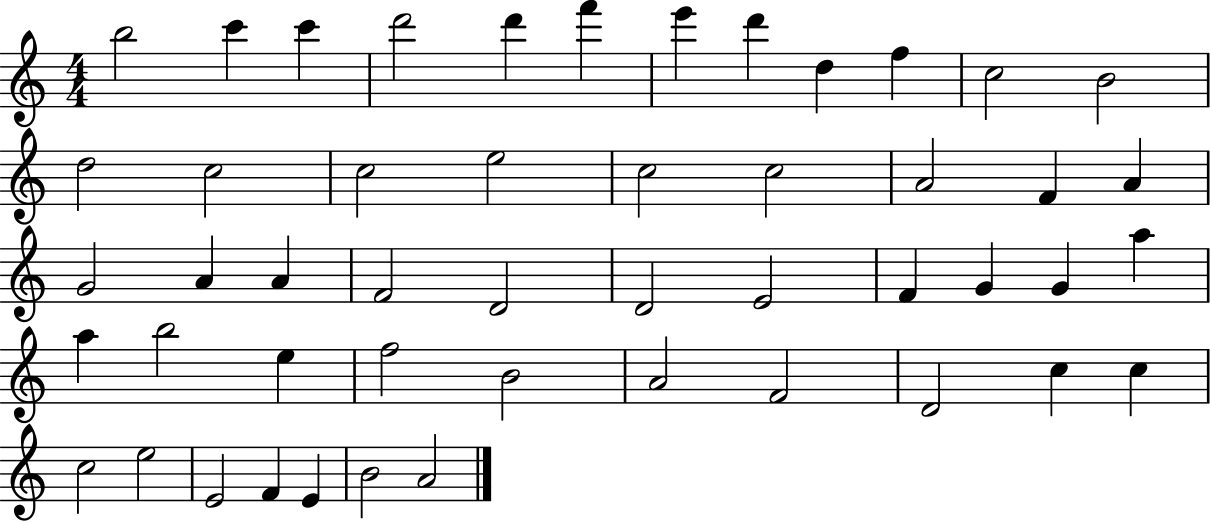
X:1
T:
M:4/4
L:1/8
K:C
b4 c'2 c'2 | d'4 d'2 f'2 | e'2 d'2 d2 f2 | c4 B4 |
d4 c4 | c4 e4 | c4 c4 | A4 F2 A2 |
G4 A2 A2 | F4 D4 | D4 E4 | F2 G2 G2 a2 |
a2 b4 e2 | f4 B4 | A4 F4 | D4 c2 c2 |
c4 e4 | E4 F2 E2 | B4 A4 |]